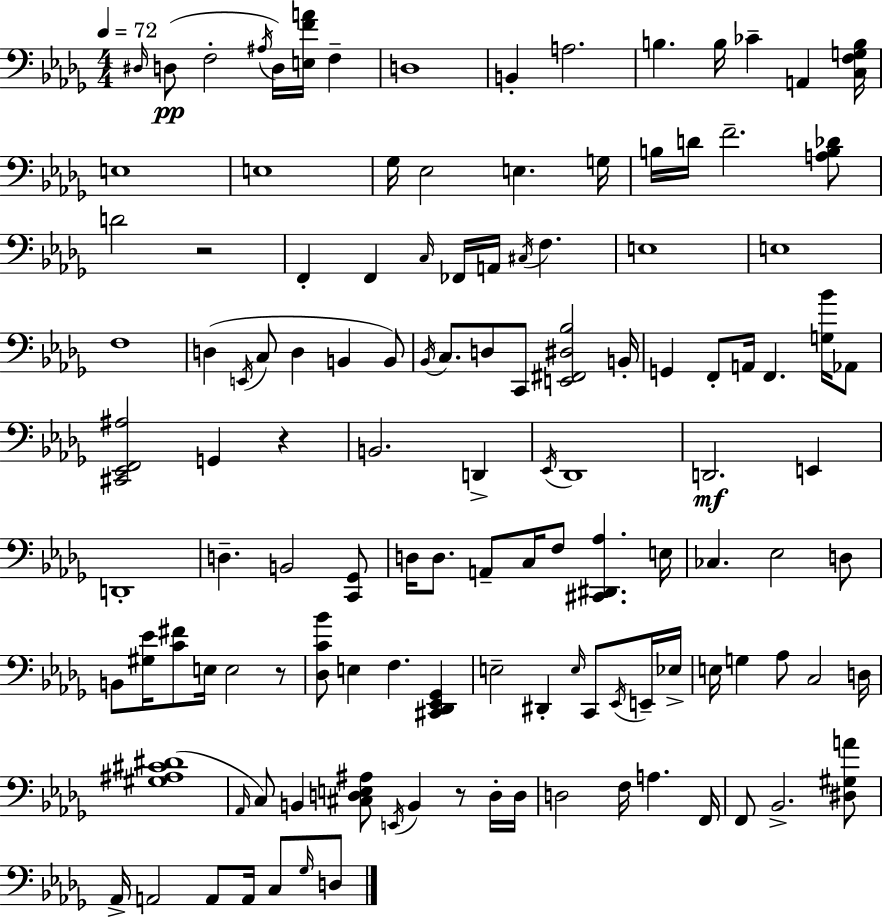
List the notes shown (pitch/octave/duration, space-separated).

{D#3/s} D3/e F3/h {A#3/s} D3/s [E3,F4,A4]/s F3/q D3/w B2/q A3/h. B3/q. B3/s Cb4/q A2/q [C3,F3,G3,B3]/s E3/w E3/w Gb3/s Eb3/h E3/q. G3/s B3/s D4/s F4/h. [A3,B3,Db4]/e D4/h R/h F2/q F2/q {C3/s} Fb2/s A2/s {C#3/s} F3/q. E3/w E3/w F3/w D3/q {E2/s} C3/e D3/q B2/q B2/e {Bb2/s} C3/e. D3/e C2/e [E2,F#2,D#3,Bb3]/h B2/s G2/q F2/e A2/s F2/q. [G3,Bb4]/s Ab2/e [C#2,Eb2,F2,A#3]/h G2/q R/q B2/h. D2/q {Eb2/s} Db2/w D2/h. E2/q D2/w D3/q. B2/h [C2,Gb2]/e D3/s D3/e. A2/e C3/s F3/e [C#2,D#2,Ab3]/q. E3/s Cb3/q. Eb3/h D3/e B2/e [G#3,Eb4]/s [C4,F#4]/e E3/s E3/h R/e [Db3,C4,Bb4]/e E3/q F3/q. [C#2,Db2,Eb2,Gb2]/q E3/h D#2/q {E3/s} C2/e {Eb2/s} E2/s Eb3/s E3/s G3/q Ab3/e C3/h D3/s [G#3,A#3,C#4,D#4]/w {Ab2/s} C3/e B2/q [C#3,D3,E3,A#3]/e {E2/s} B2/q R/e D3/s D3/s D3/h F3/s A3/q. F2/s F2/e Bb2/h. [D#3,G#3,A4]/e Ab2/s A2/h A2/e A2/s C3/e {Gb3/s} D3/e